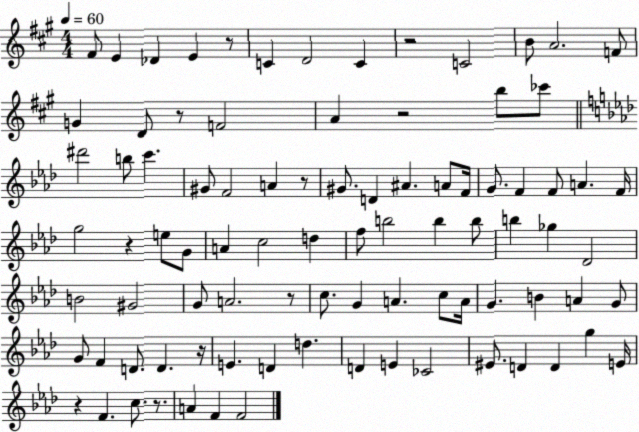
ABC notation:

X:1
T:
M:4/4
L:1/8
Q:1/4=60
K:A
F E2 _D2 E2 z | =C2 D4 =C2 | z4 =C4 | B A6 =F |
=G2 D z =F4 | A2 z4 b _c' ||
K:Fm
^d'4 =b c'3 | ^G F4 =A2 z | ^G3/2 =D2 ^A3 =A F/2 | G3/2 F2 F =A3 F/2 |
g4 z2 =e G | =A2 c4 =d2 | f =b4 =b2 =b | =b2 _g2 D4 |
=B4 ^G4 | G =A6 z | c3/2 G2 =A3 c =A/2 | G3 =B2 =A2 G |
G F2 =D3/2 =D3 z/2 | =E3 =D2 =d3 | =D2 =E2 _C4 | ^E3/2 =D2 =D2 g2 =E/2 |
z2 F3 c3/2 z3/2 | =A2 F2 F4 |]